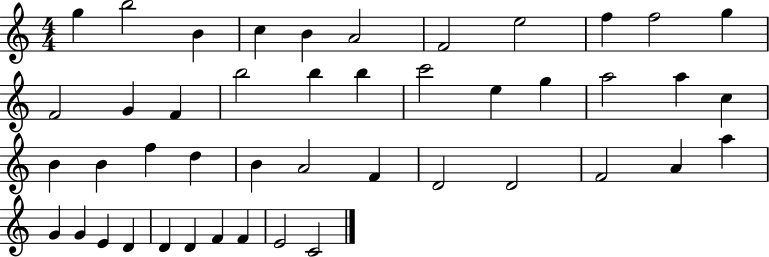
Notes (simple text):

G5/q B5/h B4/q C5/q B4/q A4/h F4/h E5/h F5/q F5/h G5/q F4/h G4/q F4/q B5/h B5/q B5/q C6/h E5/q G5/q A5/h A5/q C5/q B4/q B4/q F5/q D5/q B4/q A4/h F4/q D4/h D4/h F4/h A4/q A5/q G4/q G4/q E4/q D4/q D4/q D4/q F4/q F4/q E4/h C4/h